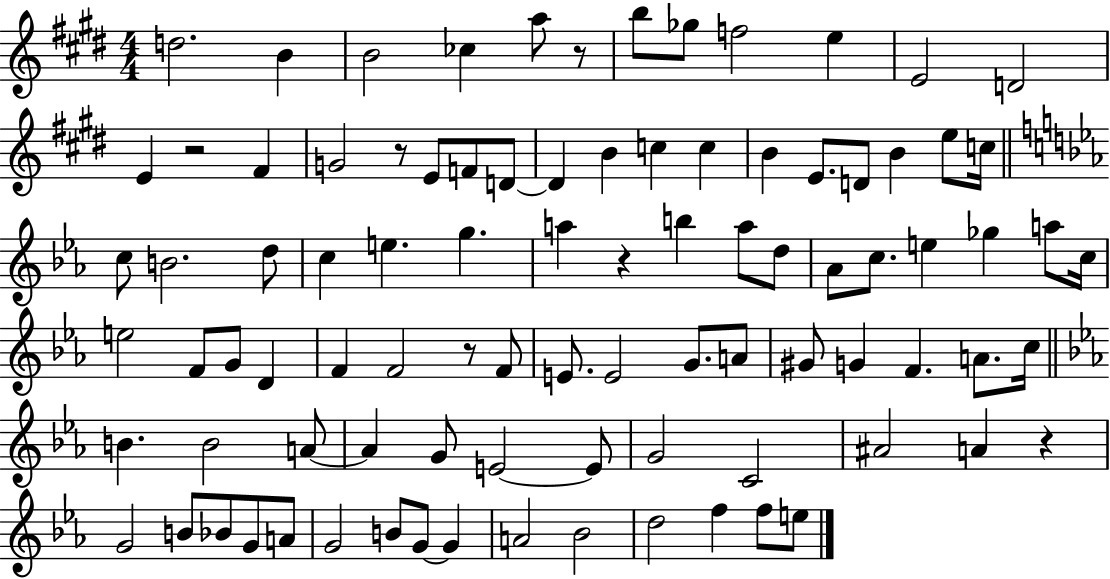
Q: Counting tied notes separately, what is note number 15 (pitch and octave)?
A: E4